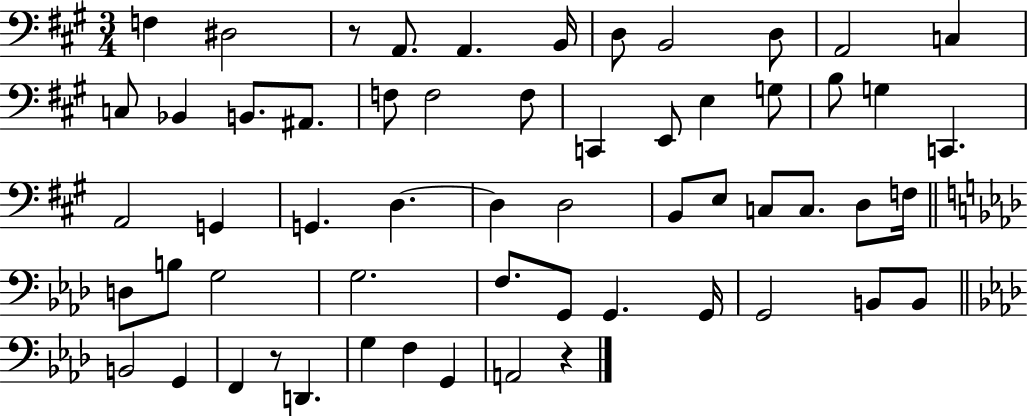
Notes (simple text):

F3/q D#3/h R/e A2/e. A2/q. B2/s D3/e B2/h D3/e A2/h C3/q C3/e Bb2/q B2/e. A#2/e. F3/e F3/h F3/e C2/q E2/e E3/q G3/e B3/e G3/q C2/q. A2/h G2/q G2/q. D3/q. D3/q D3/h B2/e E3/e C3/e C3/e. D3/e F3/s D3/e B3/e G3/h G3/h. F3/e. G2/e G2/q. G2/s G2/h B2/e B2/e B2/h G2/q F2/q R/e D2/q. G3/q F3/q G2/q A2/h R/q